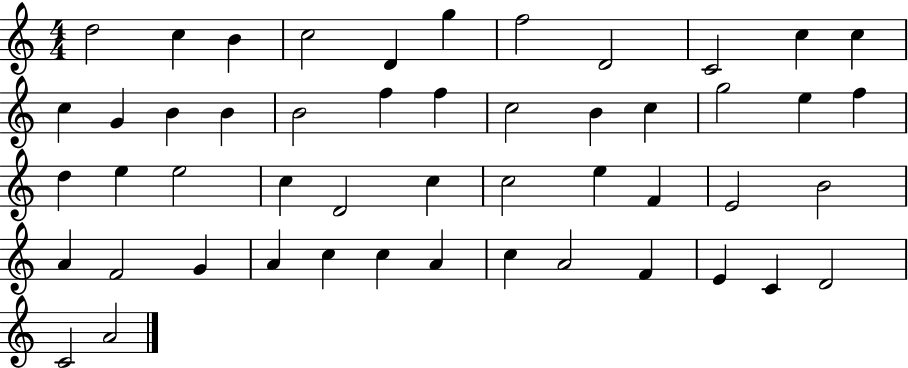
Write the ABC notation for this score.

X:1
T:
M:4/4
L:1/8
K:C
d4 c2 B2 | c4 D2 g2 | f4 D4 | C4 c2 c2 |
c2 G2 B2 B2 | B4 f2 f2 | c4 B2 c2 | g4 e2 f2 |
d2 e2 e4 | c2 D4 c2 | c4 e2 F2 | E4 B4 |
A2 F4 G2 | A2 c2 c2 A2 | c2 A4 F2 | E2 C2 D4 |
C4 A4 |]